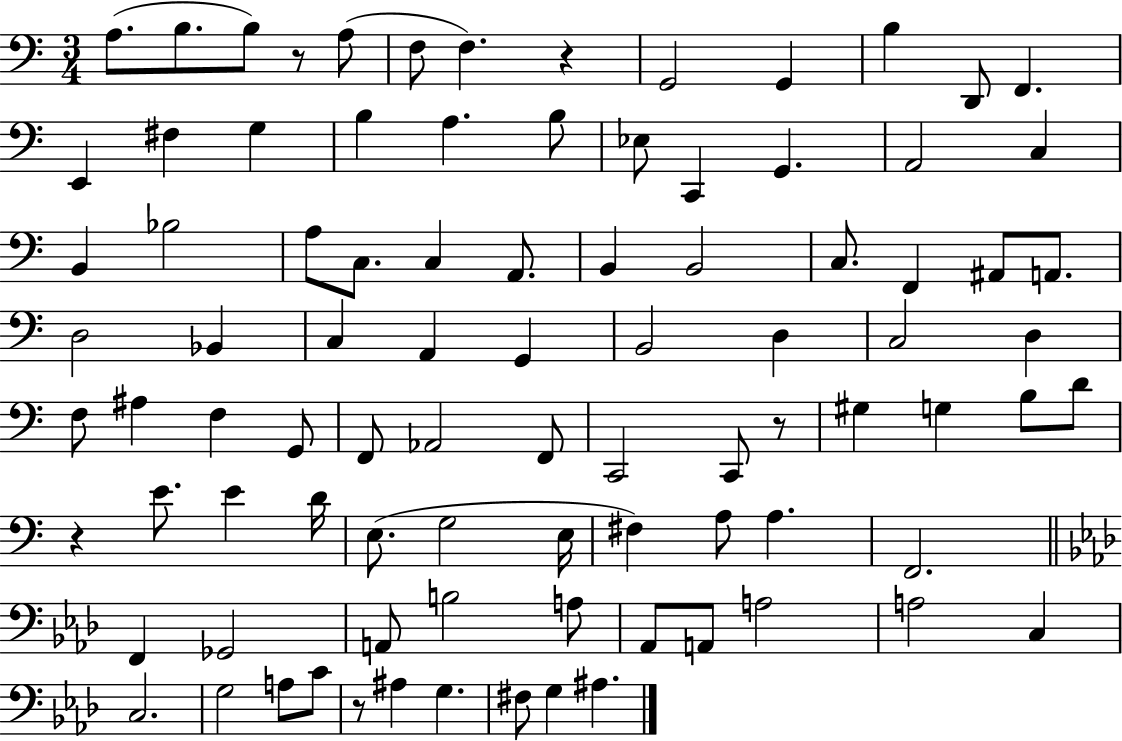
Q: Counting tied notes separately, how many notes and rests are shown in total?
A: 90